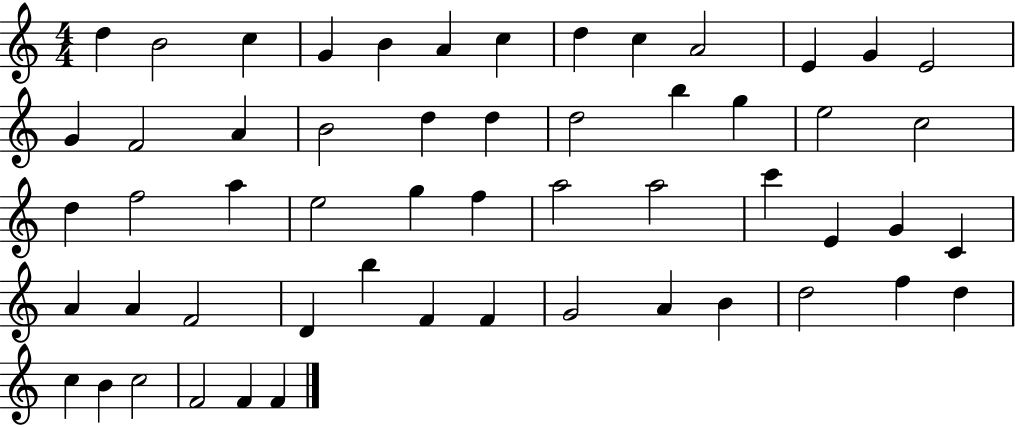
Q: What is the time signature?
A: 4/4